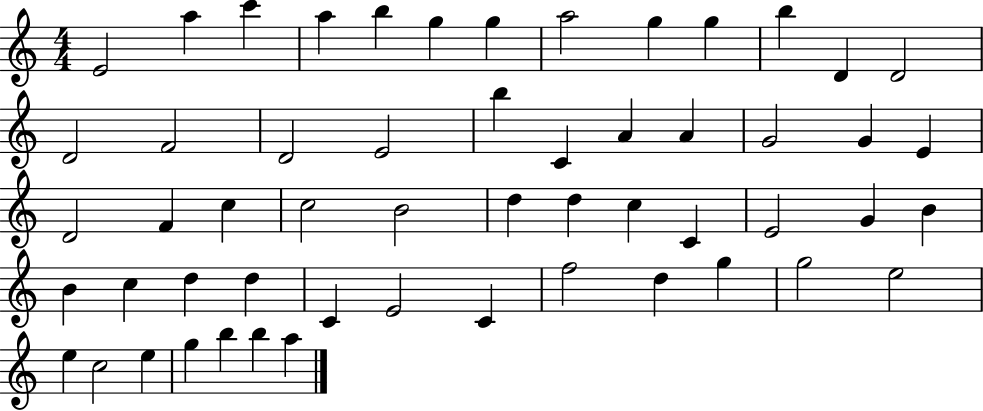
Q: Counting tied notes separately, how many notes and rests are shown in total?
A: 55